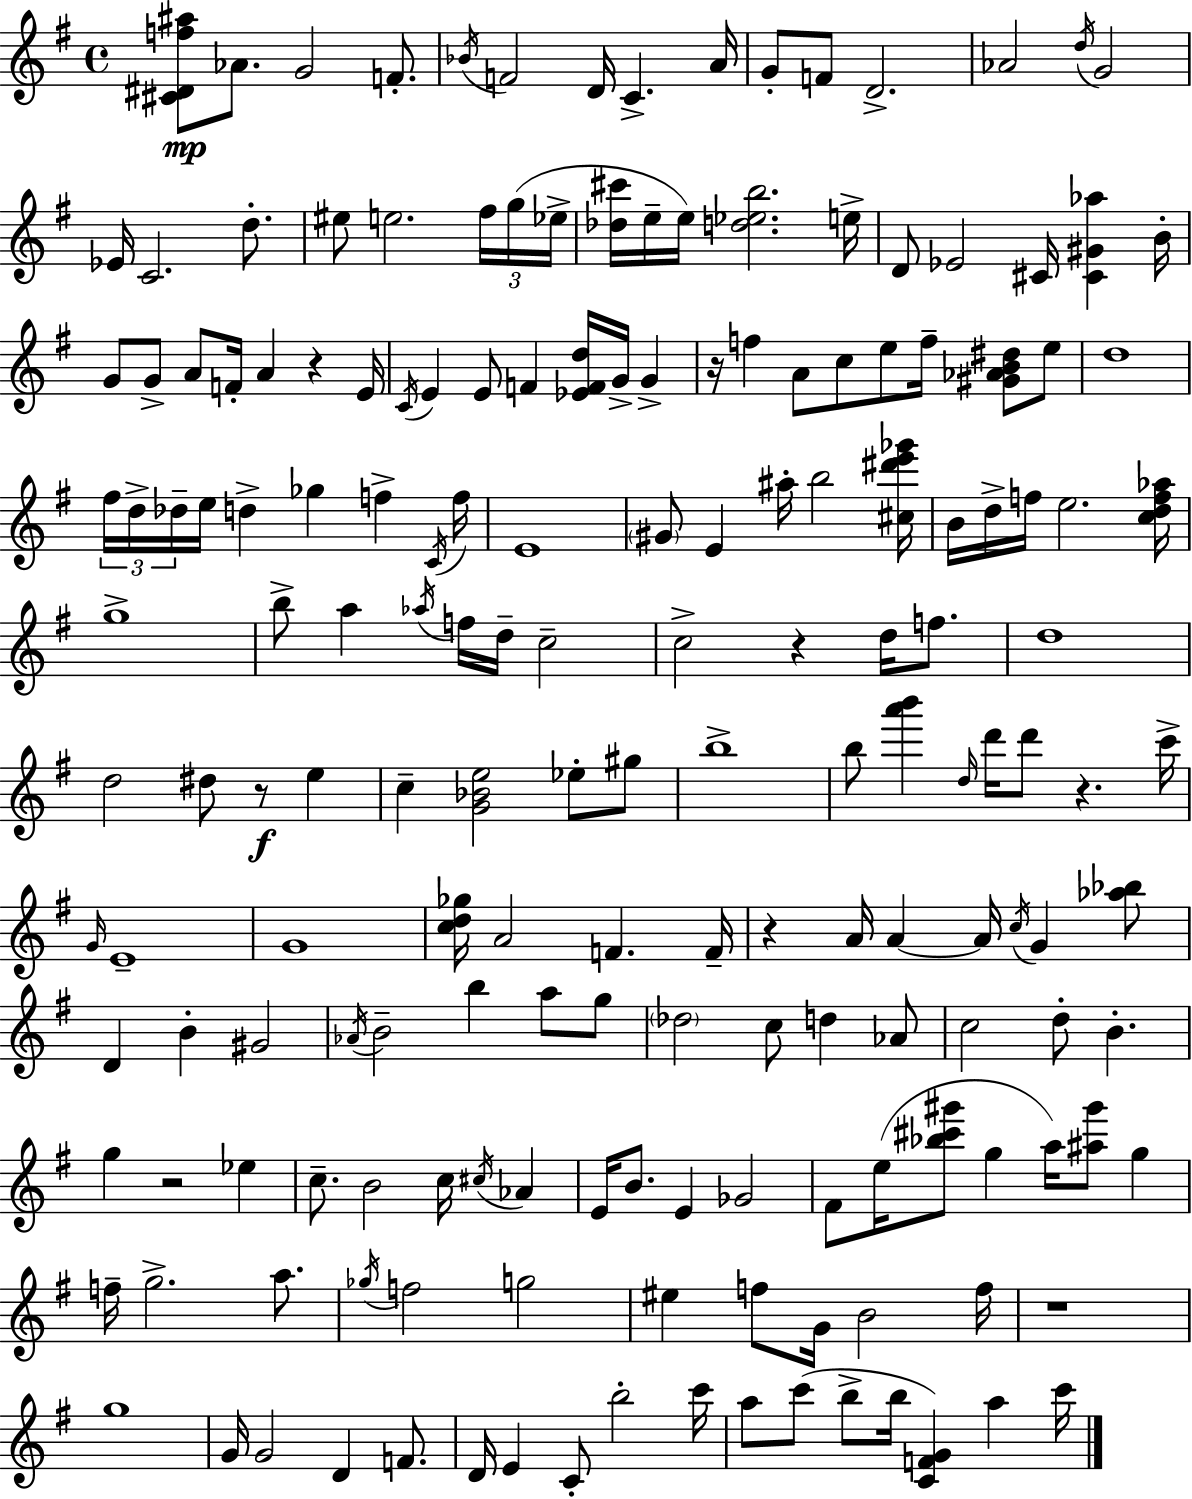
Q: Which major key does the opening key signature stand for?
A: G major